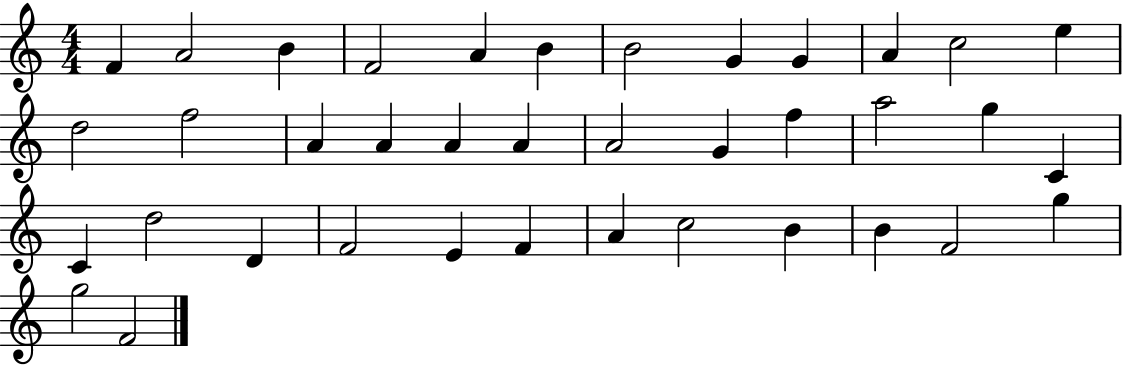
{
  \clef treble
  \numericTimeSignature
  \time 4/4
  \key c \major
  f'4 a'2 b'4 | f'2 a'4 b'4 | b'2 g'4 g'4 | a'4 c''2 e''4 | \break d''2 f''2 | a'4 a'4 a'4 a'4 | a'2 g'4 f''4 | a''2 g''4 c'4 | \break c'4 d''2 d'4 | f'2 e'4 f'4 | a'4 c''2 b'4 | b'4 f'2 g''4 | \break g''2 f'2 | \bar "|."
}